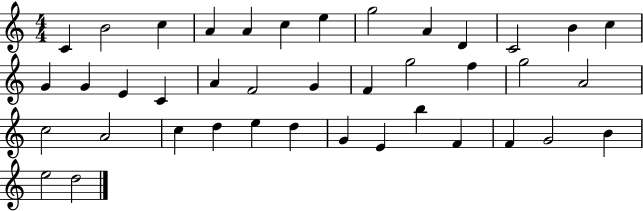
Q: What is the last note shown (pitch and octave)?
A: D5